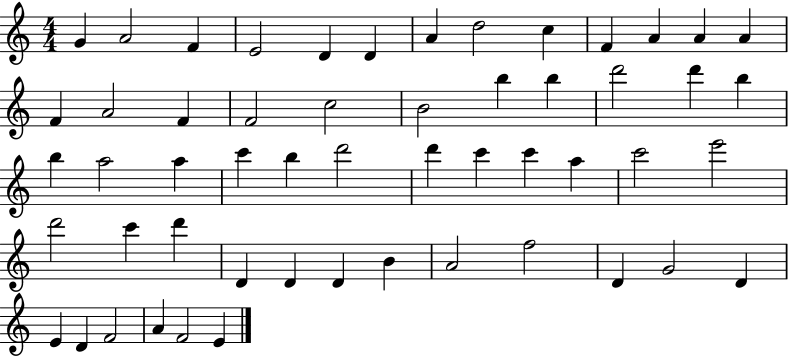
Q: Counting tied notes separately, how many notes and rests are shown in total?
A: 54